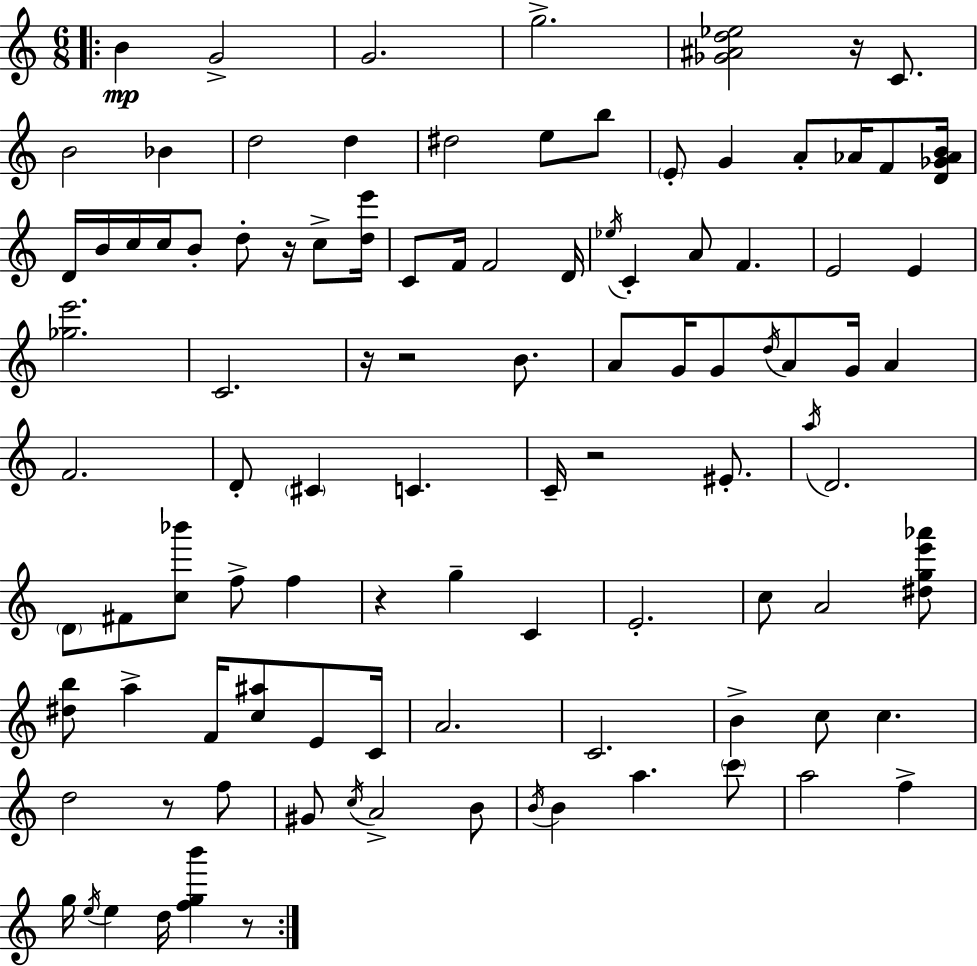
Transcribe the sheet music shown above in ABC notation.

X:1
T:
M:6/8
L:1/8
K:Am
|: !mp!B2 !accent!G4 | G6 | !accent!g6 | [_G^Ad_e]4 z/2 C3/2 |
B4 _B2 | d4 d2 | ^d4 e b | .E G2 .A _A/2 F [D_G_AB]/2 |
D/2 B/2 c/2 c/2 .B .d z/2 !accent!c [de']/2 | C F/2 F4 D/2 | {/_e/2} .C2 A F3 | E4 E2 |
[_ge']6 | C6 | z/2 z4 B3/2 | A G/2 G {/d/2} A G/2 A2 |
F6 | .D ^C2 =C3 | !tenuto!C/2 z4 .^E3/2 | {/a/2} D6 |
D ^F [c_b'] !accent!=f =f2 | z2 !tenuto!g2 C2 | .E6 | c A4 [^dge'_a'] |
[^db] !accent!a2 F/2 [c^a] E C/2 | A6 | C6 | !accent!B2 c c3 |
d4 z f | ^G {/c/2} !accent!A4 B | {/B/2} B2 a3 c' | a4 !accent!f2 |
g/2 {/e/2} e2 d/2 [fgb']2 z :|